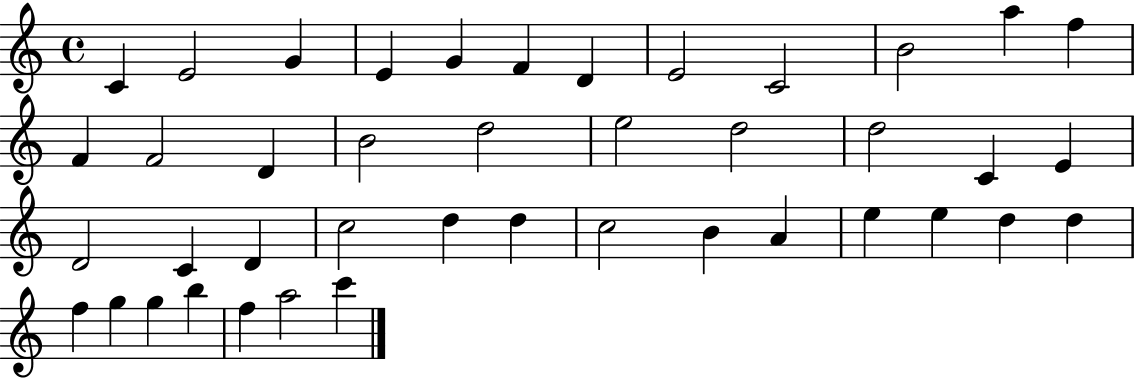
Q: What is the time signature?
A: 4/4